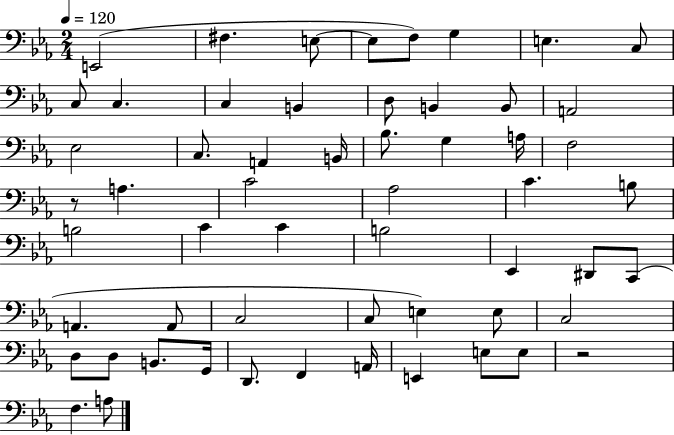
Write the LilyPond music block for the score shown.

{
  \clef bass
  \numericTimeSignature
  \time 2/4
  \key ees \major
  \tempo 4 = 120
  e,2( | fis4. e8~ | e8 f8) g4 | e4. c8 | \break c8 c4. | c4 b,4 | d8 b,4 b,8 | a,2 | \break ees2 | c8. a,4 b,16 | bes8. g4 a16 | f2 | \break r8 a4. | c'2 | aes2 | c'4. b8 | \break b2 | c'4 c'4 | b2 | ees,4 dis,8 c,8( | \break a,4. a,8 | c2 | c8 e4) e8 | c2 | \break d8 d8 b,8. g,16 | d,8. f,4 a,16 | e,4 e8 e8 | r2 | \break f4. a8 | \bar "|."
}